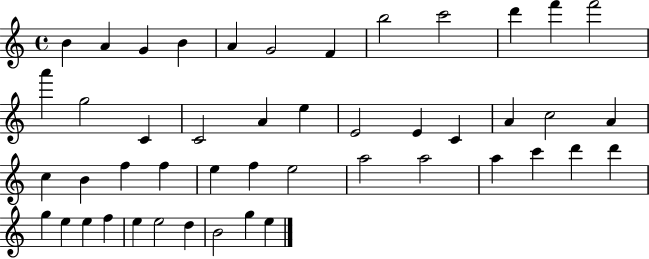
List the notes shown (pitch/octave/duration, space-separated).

B4/q A4/q G4/q B4/q A4/q G4/h F4/q B5/h C6/h D6/q F6/q F6/h A6/q G5/h C4/q C4/h A4/q E5/q E4/h E4/q C4/q A4/q C5/h A4/q C5/q B4/q F5/q F5/q E5/q F5/q E5/h A5/h A5/h A5/q C6/q D6/q D6/q G5/q E5/q E5/q F5/q E5/q E5/h D5/q B4/h G5/q E5/q